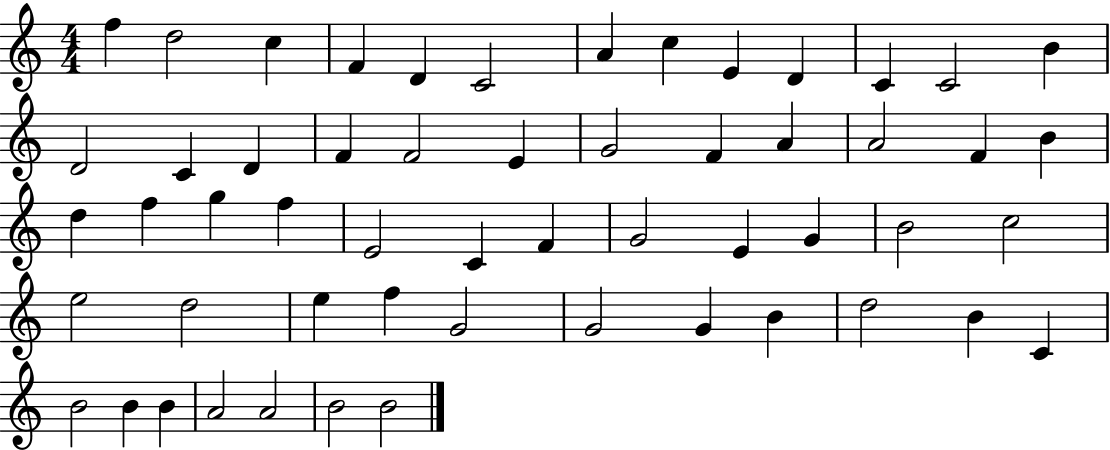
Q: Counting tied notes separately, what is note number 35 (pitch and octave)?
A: G4